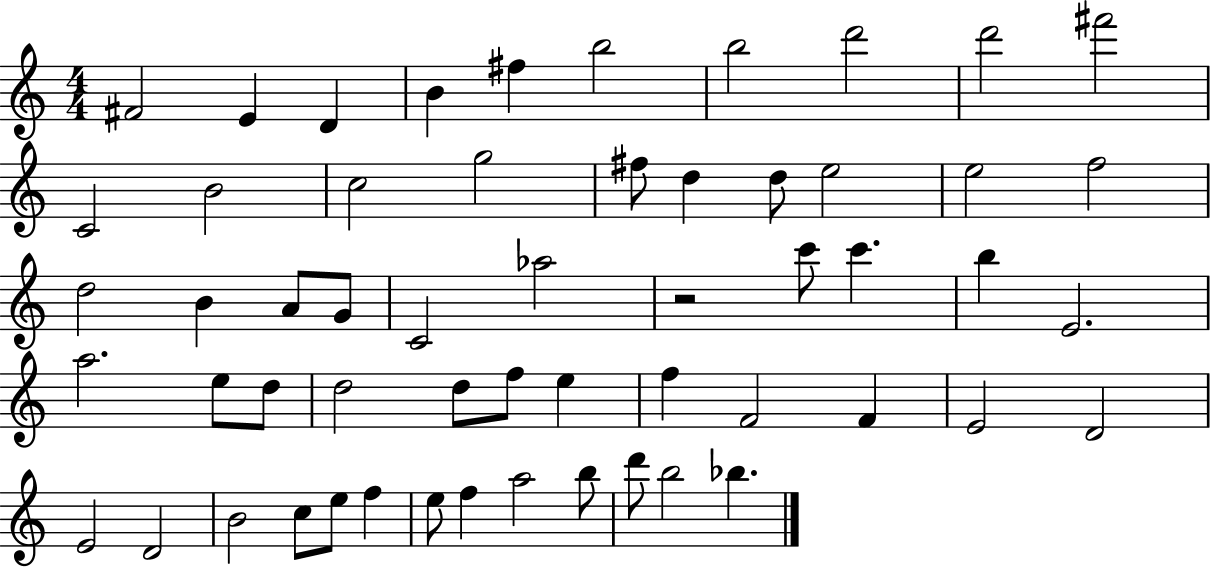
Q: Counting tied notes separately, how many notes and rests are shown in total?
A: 56